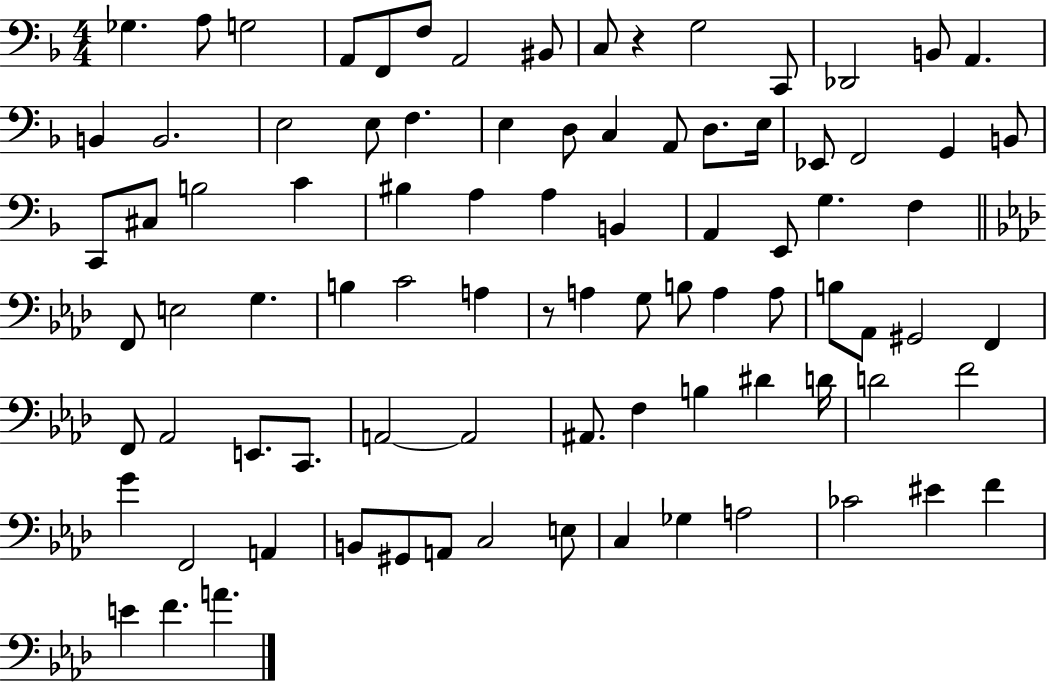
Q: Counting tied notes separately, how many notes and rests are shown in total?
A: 88